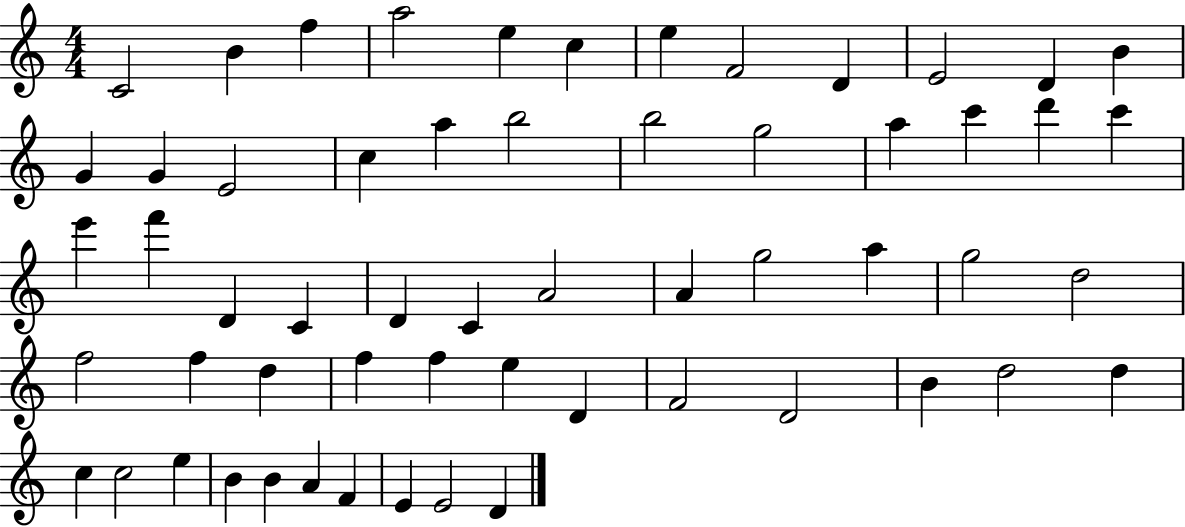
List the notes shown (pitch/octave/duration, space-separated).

C4/h B4/q F5/q A5/h E5/q C5/q E5/q F4/h D4/q E4/h D4/q B4/q G4/q G4/q E4/h C5/q A5/q B5/h B5/h G5/h A5/q C6/q D6/q C6/q E6/q F6/q D4/q C4/q D4/q C4/q A4/h A4/q G5/h A5/q G5/h D5/h F5/h F5/q D5/q F5/q F5/q E5/q D4/q F4/h D4/h B4/q D5/h D5/q C5/q C5/h E5/q B4/q B4/q A4/q F4/q E4/q E4/h D4/q